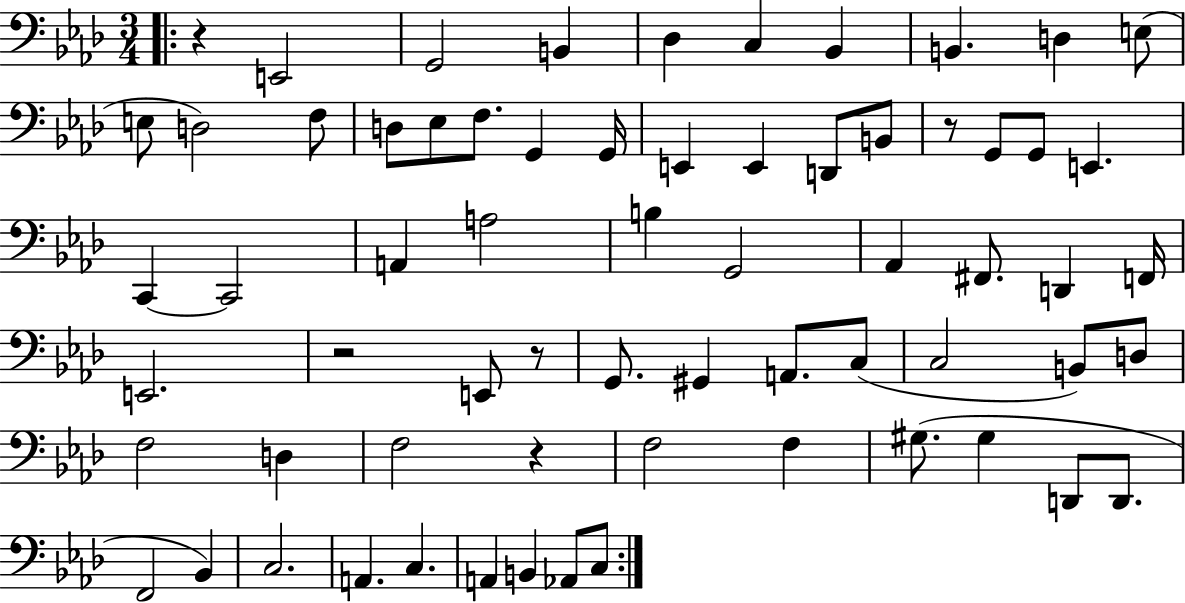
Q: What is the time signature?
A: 3/4